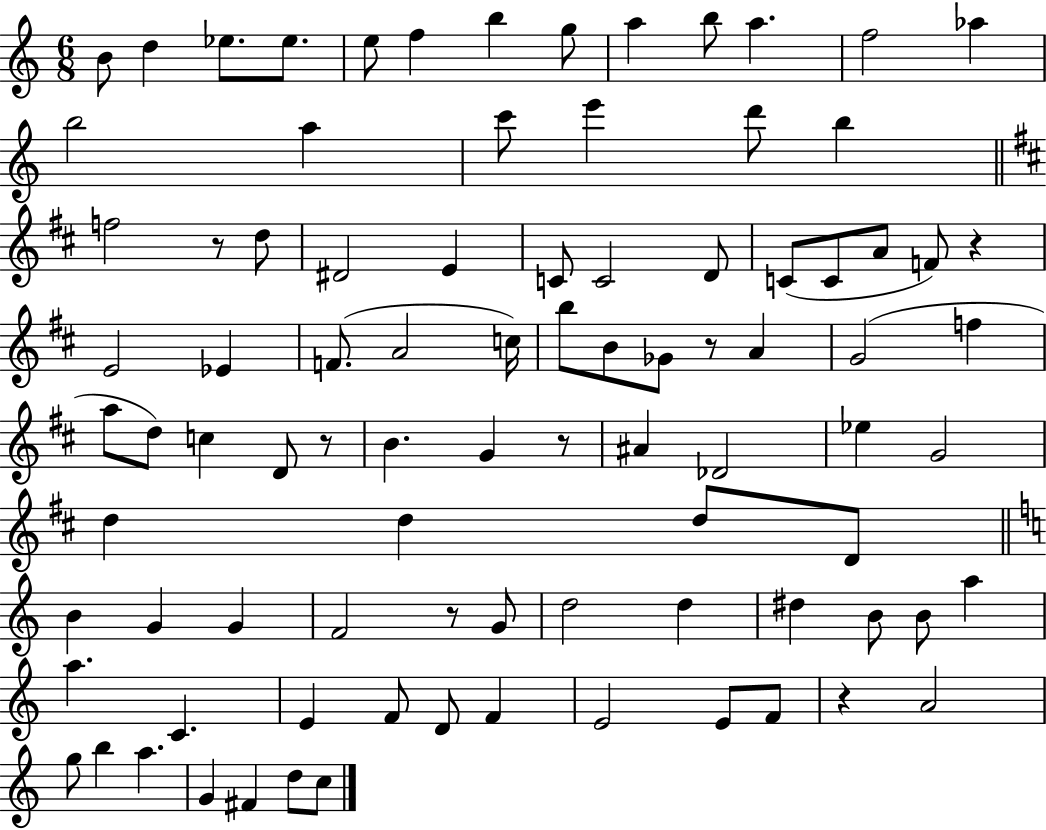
B4/e D5/q Eb5/e. Eb5/e. E5/e F5/q B5/q G5/e A5/q B5/e A5/q. F5/h Ab5/q B5/h A5/q C6/e E6/q D6/e B5/q F5/h R/e D5/e D#4/h E4/q C4/e C4/h D4/e C4/e C4/e A4/e F4/e R/q E4/h Eb4/q F4/e. A4/h C5/s B5/e B4/e Gb4/e R/e A4/q G4/h F5/q A5/e D5/e C5/q D4/e R/e B4/q. G4/q R/e A#4/q Db4/h Eb5/q G4/h D5/q D5/q D5/e D4/e B4/q G4/q G4/q F4/h R/e G4/e D5/h D5/q D#5/q B4/e B4/e A5/q A5/q. C4/q. E4/q F4/e D4/e F4/q E4/h E4/e F4/e R/q A4/h G5/e B5/q A5/q. G4/q F#4/q D5/e C5/e